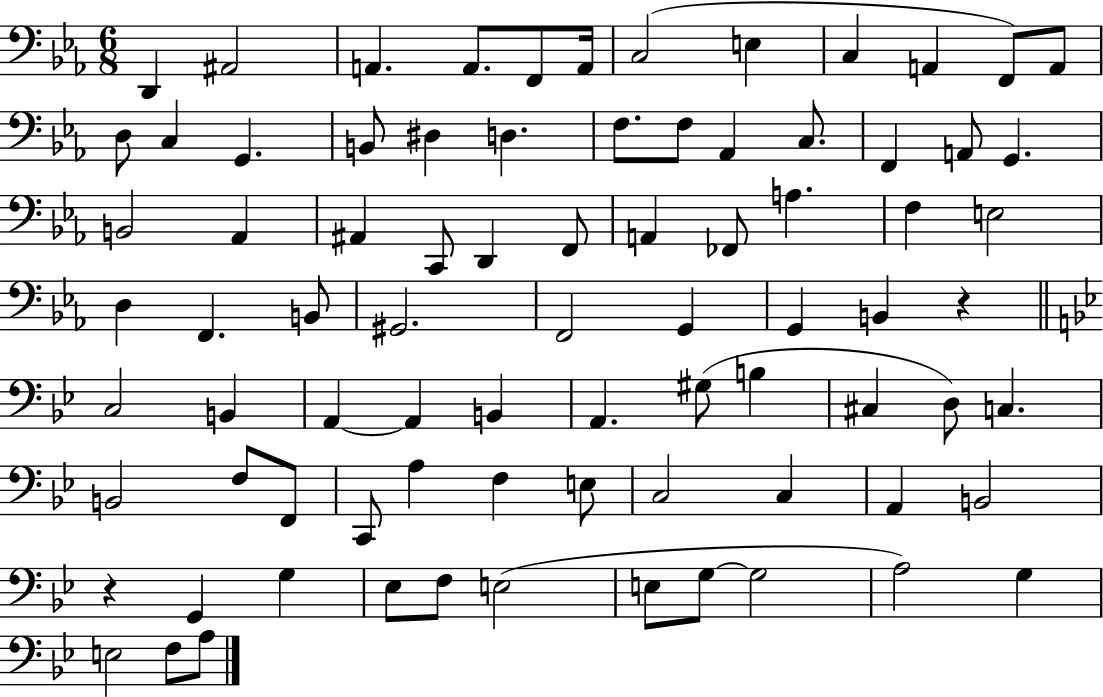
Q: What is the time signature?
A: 6/8